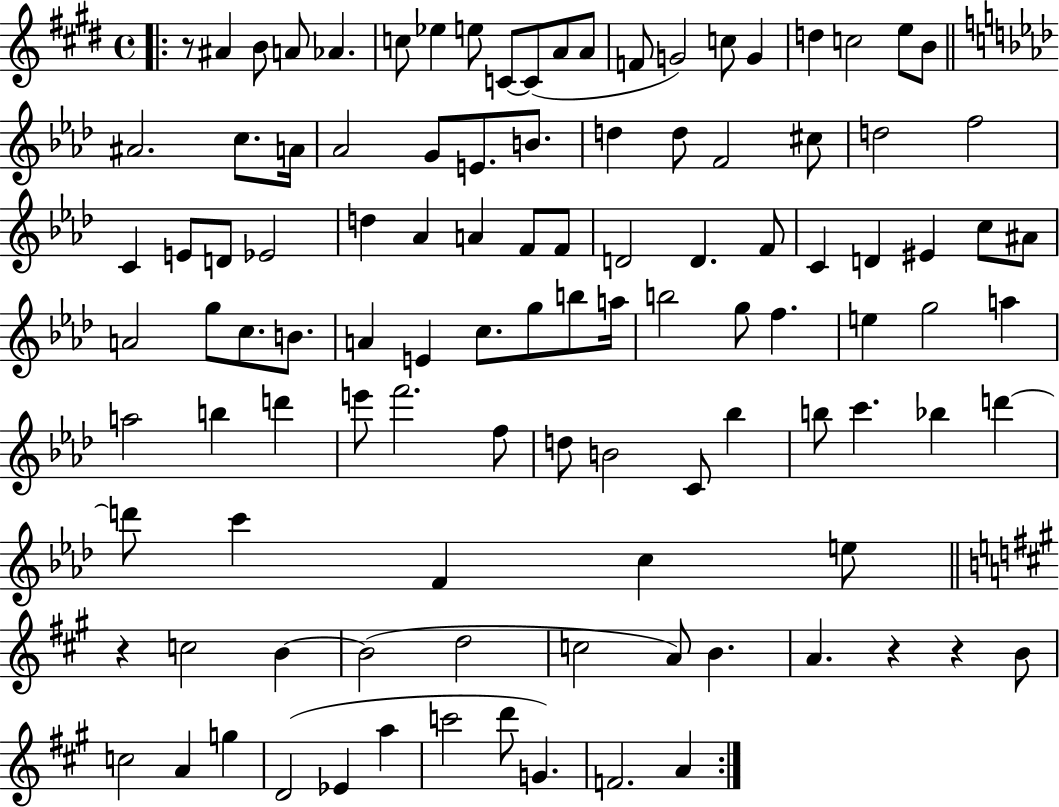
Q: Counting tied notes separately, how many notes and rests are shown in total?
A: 108